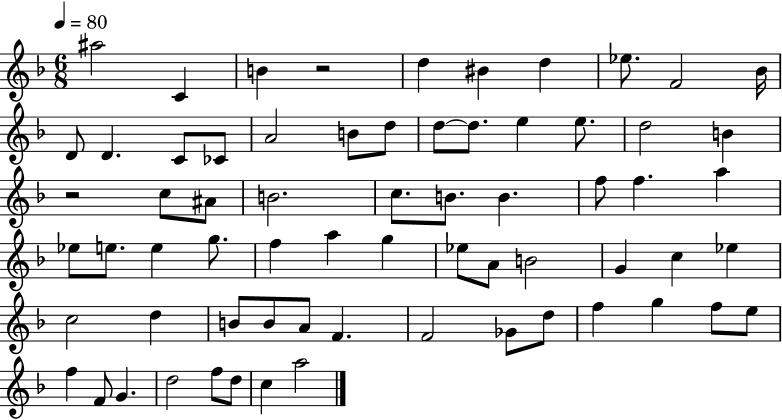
A#5/h C4/q B4/q R/h D5/q B#4/q D5/q Eb5/e. F4/h Bb4/s D4/e D4/q. C4/e Cb4/e A4/h B4/e D5/e D5/e D5/e. E5/q E5/e. D5/h B4/q R/h C5/e A#4/e B4/h. C5/e. B4/e. B4/q. F5/e F5/q. A5/q Eb5/e E5/e. E5/q G5/e. F5/q A5/q G5/q Eb5/e A4/e B4/h G4/q C5/q Eb5/q C5/h D5/q B4/e B4/e A4/e F4/q. F4/h Gb4/e D5/e F5/q G5/q F5/e E5/e F5/q F4/e G4/q. D5/h F5/e D5/e C5/q A5/h